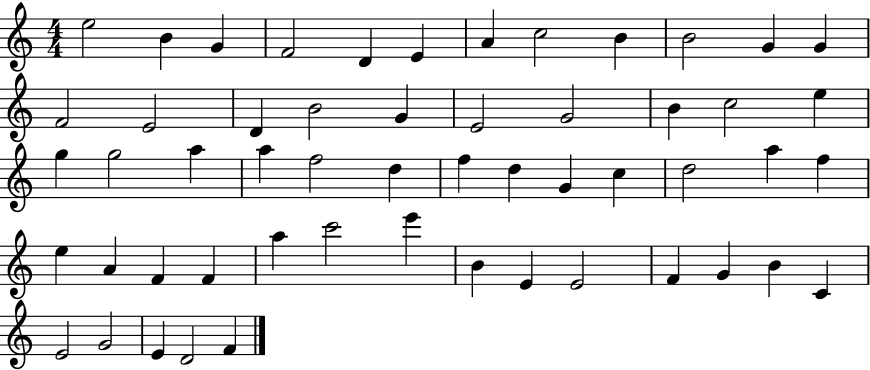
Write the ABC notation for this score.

X:1
T:
M:4/4
L:1/8
K:C
e4 B2 G2 | F4 D2 E2 | A2 c4 B2 | B4 G2 G2 |
F4 E4 | D2 B4 G2 | E4 G4 | B2 c4 e2 |
g2 g4 a2 | a2 f4 d2 | f2 d2 G2 c2 | d4 a2 f2 |
e2 A2 F2 F2 | a2 c'4 e'2 | B2 E2 E4 | F2 G2 B2 C2 |
E4 G4 | E2 D4 F2 |]